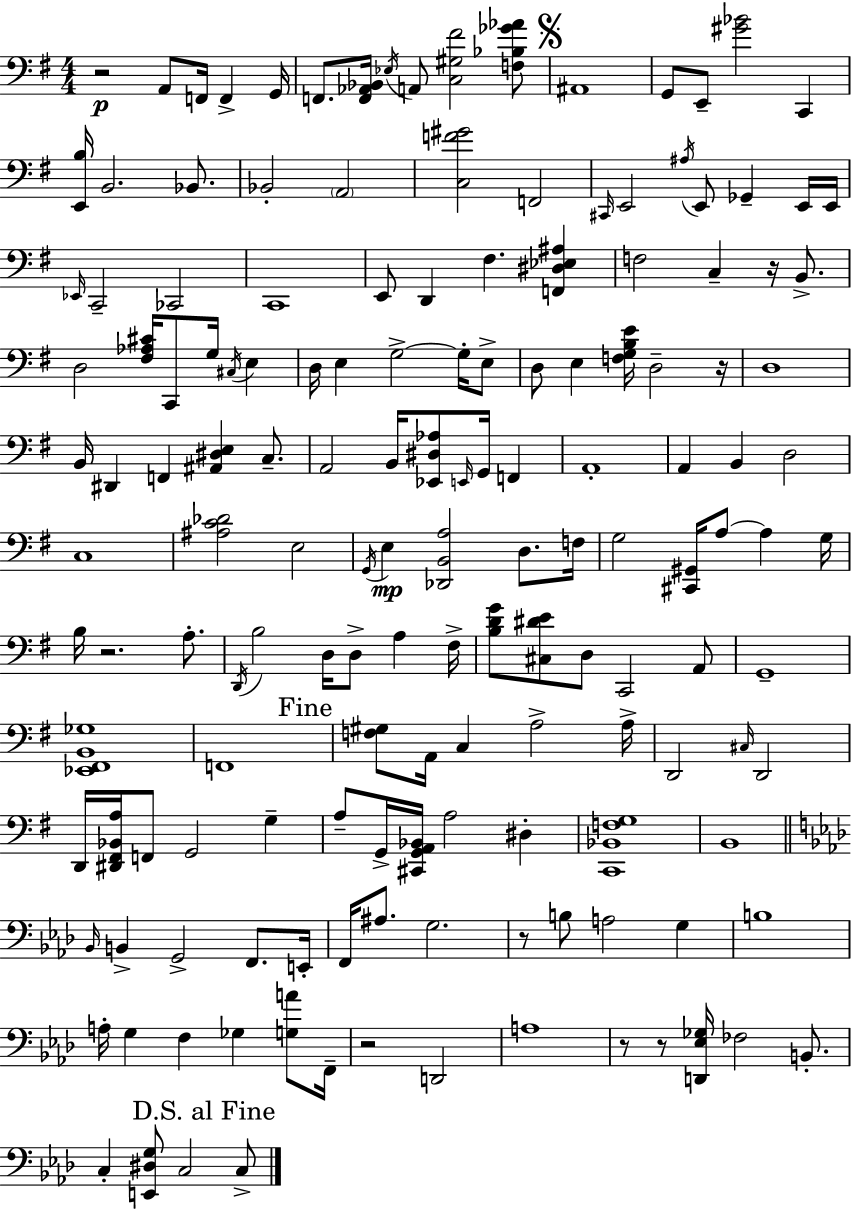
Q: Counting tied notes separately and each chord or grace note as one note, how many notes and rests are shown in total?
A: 155